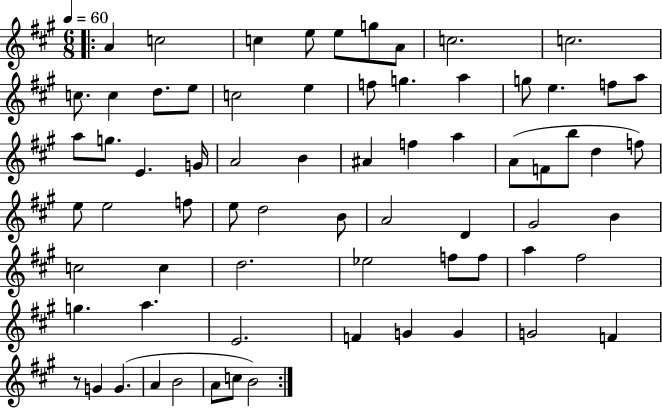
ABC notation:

X:1
T:
M:6/8
L:1/8
Q:1/4=60
K:A
|: A2 =c4 | =c2 e e =g A | =c6 | =c6 |
=c3/2 =c2 d3/2 e | =c4 e2 | =f =g3 a2 | =g e3 =f a |
a =g3/2 E3 =G/2 | A4 B2 | ^A2 =f2 =a2 | (A =F b d2 =f) |
e e4 =f | e d4 B | A4 D2 | G4 B2 |
=c4 =c2 | d6 | _e4 =f =f | a2 f4 |
=g3 a3 | E6 | =F2 =G2 =G2 | =G4 =F2 |
z =G2 (=G3 | A2 B4 | A =c B4) :|